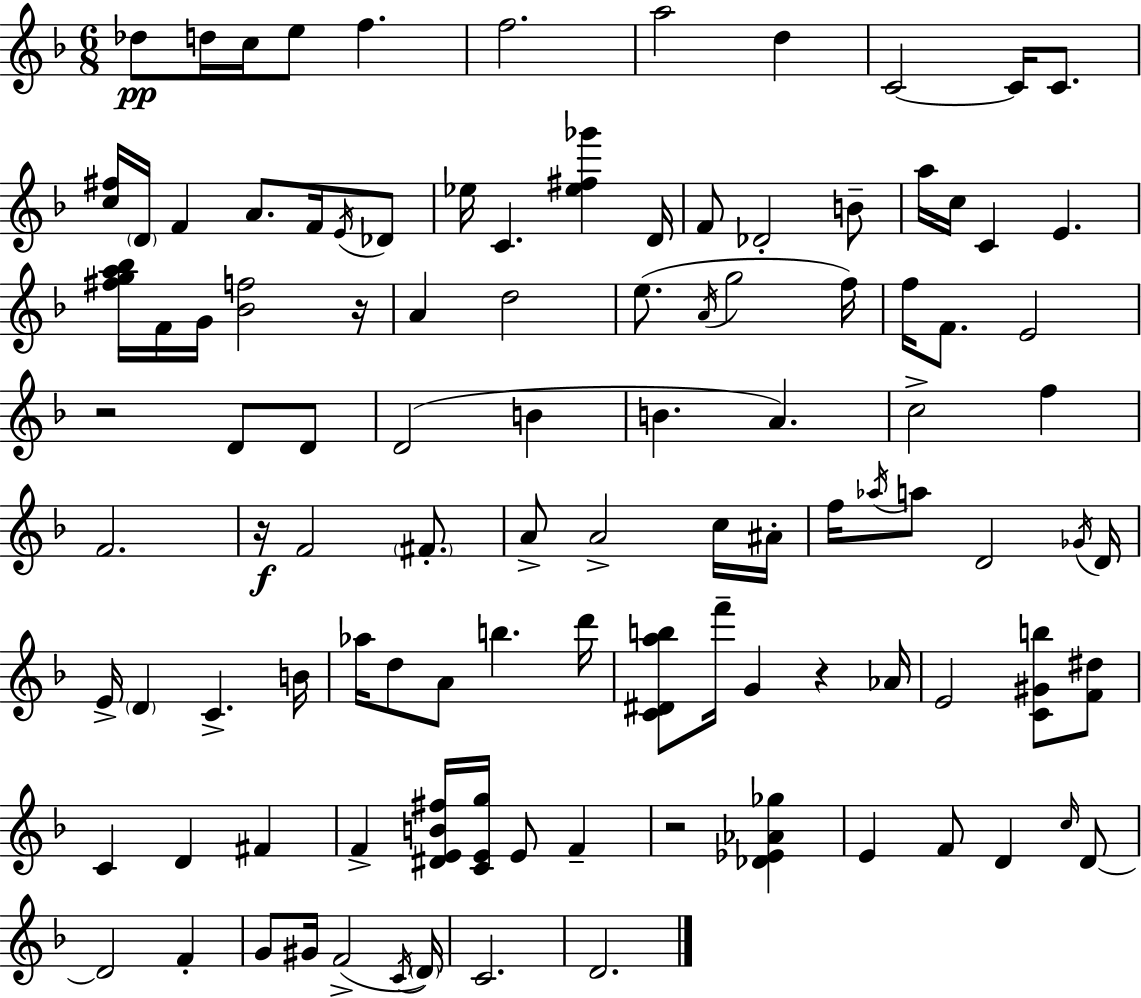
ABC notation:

X:1
T:
M:6/8
L:1/8
K:F
!pp!_d =d/2 c/2 e f3 | f6 | a4 d2 | C4- C/2 C3/2 |
[c^f]/2 D/2 =F2 A3/2 =F/2 {/E/2} _D | _e/2 C3 [_e^f_g']2 D/2 | F ._D4 !tenuto!=B | a/2 c/2 C2 E3 |
[^fgab]/2 =F/2 G/2 [B=f]4 z/2 | A2 d4 | (e3/2 {/A/2} g4 f/2) | f/2 F3/2 E4 |
z4 D D | (D4 =B2 | =B3 A3) | !accent!c4 f2 |
F6 | !f!z/2 F4 .^F3/2 | !accent!A !accent!A4 c/2 .^A/2 | f/2 {/_a/2} =a D4 {/_G/2} D/2 |
!accent!E/2 D2 !accent!C3 =B/2 | _a/2 d =A =b3 d'/2 | [C^Da=b] !tenuto!f'/2 G2 z2 _A/2 | E4 [C^G=b] [F^d] |
C2 D2 ^F2 | !accent!F2 [^DE=B^f]/2 [CEg]/2 E !tenuto!=F2 | z4 [_D_E_A_g]2 | E2 F D2 {c/2} D- |
D4 .F2 | G ^G/2 (!accent!F4 {/C/2} D/2) | C6 | D6 |]